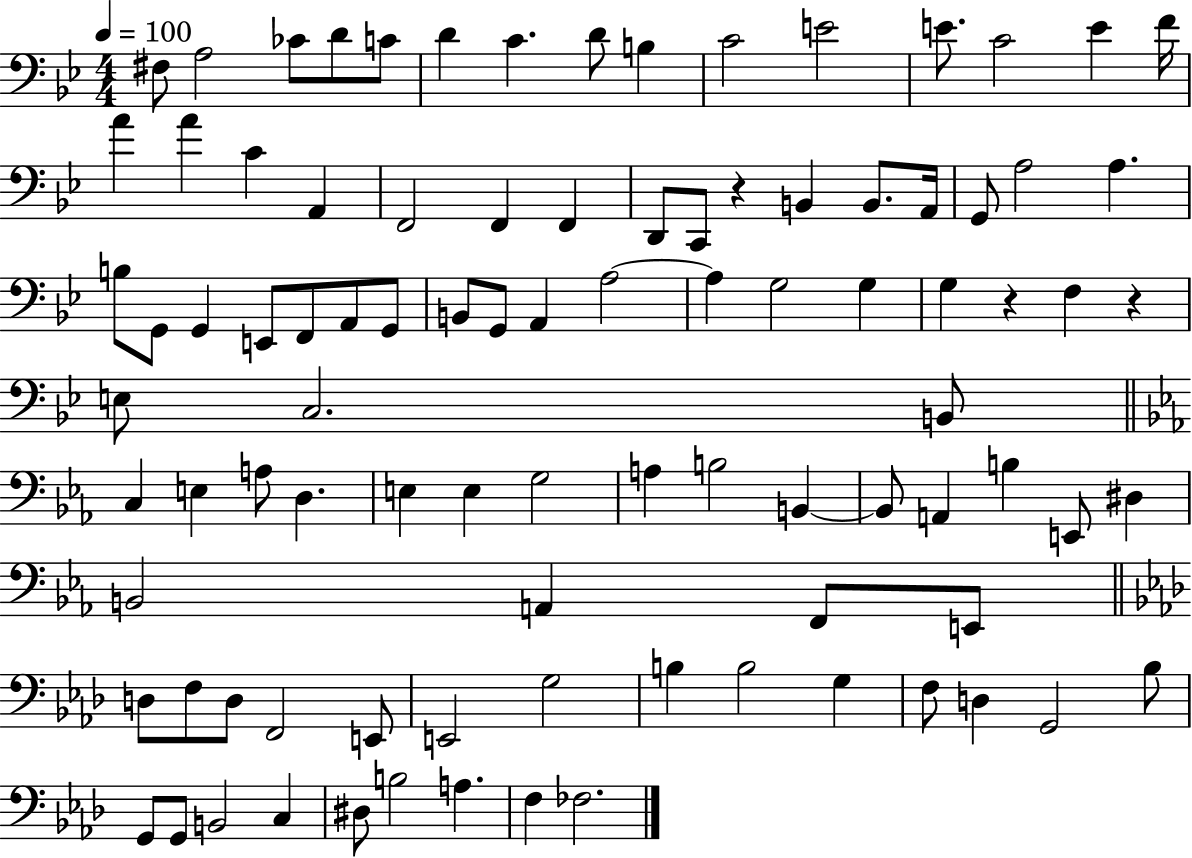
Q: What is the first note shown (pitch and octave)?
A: F#3